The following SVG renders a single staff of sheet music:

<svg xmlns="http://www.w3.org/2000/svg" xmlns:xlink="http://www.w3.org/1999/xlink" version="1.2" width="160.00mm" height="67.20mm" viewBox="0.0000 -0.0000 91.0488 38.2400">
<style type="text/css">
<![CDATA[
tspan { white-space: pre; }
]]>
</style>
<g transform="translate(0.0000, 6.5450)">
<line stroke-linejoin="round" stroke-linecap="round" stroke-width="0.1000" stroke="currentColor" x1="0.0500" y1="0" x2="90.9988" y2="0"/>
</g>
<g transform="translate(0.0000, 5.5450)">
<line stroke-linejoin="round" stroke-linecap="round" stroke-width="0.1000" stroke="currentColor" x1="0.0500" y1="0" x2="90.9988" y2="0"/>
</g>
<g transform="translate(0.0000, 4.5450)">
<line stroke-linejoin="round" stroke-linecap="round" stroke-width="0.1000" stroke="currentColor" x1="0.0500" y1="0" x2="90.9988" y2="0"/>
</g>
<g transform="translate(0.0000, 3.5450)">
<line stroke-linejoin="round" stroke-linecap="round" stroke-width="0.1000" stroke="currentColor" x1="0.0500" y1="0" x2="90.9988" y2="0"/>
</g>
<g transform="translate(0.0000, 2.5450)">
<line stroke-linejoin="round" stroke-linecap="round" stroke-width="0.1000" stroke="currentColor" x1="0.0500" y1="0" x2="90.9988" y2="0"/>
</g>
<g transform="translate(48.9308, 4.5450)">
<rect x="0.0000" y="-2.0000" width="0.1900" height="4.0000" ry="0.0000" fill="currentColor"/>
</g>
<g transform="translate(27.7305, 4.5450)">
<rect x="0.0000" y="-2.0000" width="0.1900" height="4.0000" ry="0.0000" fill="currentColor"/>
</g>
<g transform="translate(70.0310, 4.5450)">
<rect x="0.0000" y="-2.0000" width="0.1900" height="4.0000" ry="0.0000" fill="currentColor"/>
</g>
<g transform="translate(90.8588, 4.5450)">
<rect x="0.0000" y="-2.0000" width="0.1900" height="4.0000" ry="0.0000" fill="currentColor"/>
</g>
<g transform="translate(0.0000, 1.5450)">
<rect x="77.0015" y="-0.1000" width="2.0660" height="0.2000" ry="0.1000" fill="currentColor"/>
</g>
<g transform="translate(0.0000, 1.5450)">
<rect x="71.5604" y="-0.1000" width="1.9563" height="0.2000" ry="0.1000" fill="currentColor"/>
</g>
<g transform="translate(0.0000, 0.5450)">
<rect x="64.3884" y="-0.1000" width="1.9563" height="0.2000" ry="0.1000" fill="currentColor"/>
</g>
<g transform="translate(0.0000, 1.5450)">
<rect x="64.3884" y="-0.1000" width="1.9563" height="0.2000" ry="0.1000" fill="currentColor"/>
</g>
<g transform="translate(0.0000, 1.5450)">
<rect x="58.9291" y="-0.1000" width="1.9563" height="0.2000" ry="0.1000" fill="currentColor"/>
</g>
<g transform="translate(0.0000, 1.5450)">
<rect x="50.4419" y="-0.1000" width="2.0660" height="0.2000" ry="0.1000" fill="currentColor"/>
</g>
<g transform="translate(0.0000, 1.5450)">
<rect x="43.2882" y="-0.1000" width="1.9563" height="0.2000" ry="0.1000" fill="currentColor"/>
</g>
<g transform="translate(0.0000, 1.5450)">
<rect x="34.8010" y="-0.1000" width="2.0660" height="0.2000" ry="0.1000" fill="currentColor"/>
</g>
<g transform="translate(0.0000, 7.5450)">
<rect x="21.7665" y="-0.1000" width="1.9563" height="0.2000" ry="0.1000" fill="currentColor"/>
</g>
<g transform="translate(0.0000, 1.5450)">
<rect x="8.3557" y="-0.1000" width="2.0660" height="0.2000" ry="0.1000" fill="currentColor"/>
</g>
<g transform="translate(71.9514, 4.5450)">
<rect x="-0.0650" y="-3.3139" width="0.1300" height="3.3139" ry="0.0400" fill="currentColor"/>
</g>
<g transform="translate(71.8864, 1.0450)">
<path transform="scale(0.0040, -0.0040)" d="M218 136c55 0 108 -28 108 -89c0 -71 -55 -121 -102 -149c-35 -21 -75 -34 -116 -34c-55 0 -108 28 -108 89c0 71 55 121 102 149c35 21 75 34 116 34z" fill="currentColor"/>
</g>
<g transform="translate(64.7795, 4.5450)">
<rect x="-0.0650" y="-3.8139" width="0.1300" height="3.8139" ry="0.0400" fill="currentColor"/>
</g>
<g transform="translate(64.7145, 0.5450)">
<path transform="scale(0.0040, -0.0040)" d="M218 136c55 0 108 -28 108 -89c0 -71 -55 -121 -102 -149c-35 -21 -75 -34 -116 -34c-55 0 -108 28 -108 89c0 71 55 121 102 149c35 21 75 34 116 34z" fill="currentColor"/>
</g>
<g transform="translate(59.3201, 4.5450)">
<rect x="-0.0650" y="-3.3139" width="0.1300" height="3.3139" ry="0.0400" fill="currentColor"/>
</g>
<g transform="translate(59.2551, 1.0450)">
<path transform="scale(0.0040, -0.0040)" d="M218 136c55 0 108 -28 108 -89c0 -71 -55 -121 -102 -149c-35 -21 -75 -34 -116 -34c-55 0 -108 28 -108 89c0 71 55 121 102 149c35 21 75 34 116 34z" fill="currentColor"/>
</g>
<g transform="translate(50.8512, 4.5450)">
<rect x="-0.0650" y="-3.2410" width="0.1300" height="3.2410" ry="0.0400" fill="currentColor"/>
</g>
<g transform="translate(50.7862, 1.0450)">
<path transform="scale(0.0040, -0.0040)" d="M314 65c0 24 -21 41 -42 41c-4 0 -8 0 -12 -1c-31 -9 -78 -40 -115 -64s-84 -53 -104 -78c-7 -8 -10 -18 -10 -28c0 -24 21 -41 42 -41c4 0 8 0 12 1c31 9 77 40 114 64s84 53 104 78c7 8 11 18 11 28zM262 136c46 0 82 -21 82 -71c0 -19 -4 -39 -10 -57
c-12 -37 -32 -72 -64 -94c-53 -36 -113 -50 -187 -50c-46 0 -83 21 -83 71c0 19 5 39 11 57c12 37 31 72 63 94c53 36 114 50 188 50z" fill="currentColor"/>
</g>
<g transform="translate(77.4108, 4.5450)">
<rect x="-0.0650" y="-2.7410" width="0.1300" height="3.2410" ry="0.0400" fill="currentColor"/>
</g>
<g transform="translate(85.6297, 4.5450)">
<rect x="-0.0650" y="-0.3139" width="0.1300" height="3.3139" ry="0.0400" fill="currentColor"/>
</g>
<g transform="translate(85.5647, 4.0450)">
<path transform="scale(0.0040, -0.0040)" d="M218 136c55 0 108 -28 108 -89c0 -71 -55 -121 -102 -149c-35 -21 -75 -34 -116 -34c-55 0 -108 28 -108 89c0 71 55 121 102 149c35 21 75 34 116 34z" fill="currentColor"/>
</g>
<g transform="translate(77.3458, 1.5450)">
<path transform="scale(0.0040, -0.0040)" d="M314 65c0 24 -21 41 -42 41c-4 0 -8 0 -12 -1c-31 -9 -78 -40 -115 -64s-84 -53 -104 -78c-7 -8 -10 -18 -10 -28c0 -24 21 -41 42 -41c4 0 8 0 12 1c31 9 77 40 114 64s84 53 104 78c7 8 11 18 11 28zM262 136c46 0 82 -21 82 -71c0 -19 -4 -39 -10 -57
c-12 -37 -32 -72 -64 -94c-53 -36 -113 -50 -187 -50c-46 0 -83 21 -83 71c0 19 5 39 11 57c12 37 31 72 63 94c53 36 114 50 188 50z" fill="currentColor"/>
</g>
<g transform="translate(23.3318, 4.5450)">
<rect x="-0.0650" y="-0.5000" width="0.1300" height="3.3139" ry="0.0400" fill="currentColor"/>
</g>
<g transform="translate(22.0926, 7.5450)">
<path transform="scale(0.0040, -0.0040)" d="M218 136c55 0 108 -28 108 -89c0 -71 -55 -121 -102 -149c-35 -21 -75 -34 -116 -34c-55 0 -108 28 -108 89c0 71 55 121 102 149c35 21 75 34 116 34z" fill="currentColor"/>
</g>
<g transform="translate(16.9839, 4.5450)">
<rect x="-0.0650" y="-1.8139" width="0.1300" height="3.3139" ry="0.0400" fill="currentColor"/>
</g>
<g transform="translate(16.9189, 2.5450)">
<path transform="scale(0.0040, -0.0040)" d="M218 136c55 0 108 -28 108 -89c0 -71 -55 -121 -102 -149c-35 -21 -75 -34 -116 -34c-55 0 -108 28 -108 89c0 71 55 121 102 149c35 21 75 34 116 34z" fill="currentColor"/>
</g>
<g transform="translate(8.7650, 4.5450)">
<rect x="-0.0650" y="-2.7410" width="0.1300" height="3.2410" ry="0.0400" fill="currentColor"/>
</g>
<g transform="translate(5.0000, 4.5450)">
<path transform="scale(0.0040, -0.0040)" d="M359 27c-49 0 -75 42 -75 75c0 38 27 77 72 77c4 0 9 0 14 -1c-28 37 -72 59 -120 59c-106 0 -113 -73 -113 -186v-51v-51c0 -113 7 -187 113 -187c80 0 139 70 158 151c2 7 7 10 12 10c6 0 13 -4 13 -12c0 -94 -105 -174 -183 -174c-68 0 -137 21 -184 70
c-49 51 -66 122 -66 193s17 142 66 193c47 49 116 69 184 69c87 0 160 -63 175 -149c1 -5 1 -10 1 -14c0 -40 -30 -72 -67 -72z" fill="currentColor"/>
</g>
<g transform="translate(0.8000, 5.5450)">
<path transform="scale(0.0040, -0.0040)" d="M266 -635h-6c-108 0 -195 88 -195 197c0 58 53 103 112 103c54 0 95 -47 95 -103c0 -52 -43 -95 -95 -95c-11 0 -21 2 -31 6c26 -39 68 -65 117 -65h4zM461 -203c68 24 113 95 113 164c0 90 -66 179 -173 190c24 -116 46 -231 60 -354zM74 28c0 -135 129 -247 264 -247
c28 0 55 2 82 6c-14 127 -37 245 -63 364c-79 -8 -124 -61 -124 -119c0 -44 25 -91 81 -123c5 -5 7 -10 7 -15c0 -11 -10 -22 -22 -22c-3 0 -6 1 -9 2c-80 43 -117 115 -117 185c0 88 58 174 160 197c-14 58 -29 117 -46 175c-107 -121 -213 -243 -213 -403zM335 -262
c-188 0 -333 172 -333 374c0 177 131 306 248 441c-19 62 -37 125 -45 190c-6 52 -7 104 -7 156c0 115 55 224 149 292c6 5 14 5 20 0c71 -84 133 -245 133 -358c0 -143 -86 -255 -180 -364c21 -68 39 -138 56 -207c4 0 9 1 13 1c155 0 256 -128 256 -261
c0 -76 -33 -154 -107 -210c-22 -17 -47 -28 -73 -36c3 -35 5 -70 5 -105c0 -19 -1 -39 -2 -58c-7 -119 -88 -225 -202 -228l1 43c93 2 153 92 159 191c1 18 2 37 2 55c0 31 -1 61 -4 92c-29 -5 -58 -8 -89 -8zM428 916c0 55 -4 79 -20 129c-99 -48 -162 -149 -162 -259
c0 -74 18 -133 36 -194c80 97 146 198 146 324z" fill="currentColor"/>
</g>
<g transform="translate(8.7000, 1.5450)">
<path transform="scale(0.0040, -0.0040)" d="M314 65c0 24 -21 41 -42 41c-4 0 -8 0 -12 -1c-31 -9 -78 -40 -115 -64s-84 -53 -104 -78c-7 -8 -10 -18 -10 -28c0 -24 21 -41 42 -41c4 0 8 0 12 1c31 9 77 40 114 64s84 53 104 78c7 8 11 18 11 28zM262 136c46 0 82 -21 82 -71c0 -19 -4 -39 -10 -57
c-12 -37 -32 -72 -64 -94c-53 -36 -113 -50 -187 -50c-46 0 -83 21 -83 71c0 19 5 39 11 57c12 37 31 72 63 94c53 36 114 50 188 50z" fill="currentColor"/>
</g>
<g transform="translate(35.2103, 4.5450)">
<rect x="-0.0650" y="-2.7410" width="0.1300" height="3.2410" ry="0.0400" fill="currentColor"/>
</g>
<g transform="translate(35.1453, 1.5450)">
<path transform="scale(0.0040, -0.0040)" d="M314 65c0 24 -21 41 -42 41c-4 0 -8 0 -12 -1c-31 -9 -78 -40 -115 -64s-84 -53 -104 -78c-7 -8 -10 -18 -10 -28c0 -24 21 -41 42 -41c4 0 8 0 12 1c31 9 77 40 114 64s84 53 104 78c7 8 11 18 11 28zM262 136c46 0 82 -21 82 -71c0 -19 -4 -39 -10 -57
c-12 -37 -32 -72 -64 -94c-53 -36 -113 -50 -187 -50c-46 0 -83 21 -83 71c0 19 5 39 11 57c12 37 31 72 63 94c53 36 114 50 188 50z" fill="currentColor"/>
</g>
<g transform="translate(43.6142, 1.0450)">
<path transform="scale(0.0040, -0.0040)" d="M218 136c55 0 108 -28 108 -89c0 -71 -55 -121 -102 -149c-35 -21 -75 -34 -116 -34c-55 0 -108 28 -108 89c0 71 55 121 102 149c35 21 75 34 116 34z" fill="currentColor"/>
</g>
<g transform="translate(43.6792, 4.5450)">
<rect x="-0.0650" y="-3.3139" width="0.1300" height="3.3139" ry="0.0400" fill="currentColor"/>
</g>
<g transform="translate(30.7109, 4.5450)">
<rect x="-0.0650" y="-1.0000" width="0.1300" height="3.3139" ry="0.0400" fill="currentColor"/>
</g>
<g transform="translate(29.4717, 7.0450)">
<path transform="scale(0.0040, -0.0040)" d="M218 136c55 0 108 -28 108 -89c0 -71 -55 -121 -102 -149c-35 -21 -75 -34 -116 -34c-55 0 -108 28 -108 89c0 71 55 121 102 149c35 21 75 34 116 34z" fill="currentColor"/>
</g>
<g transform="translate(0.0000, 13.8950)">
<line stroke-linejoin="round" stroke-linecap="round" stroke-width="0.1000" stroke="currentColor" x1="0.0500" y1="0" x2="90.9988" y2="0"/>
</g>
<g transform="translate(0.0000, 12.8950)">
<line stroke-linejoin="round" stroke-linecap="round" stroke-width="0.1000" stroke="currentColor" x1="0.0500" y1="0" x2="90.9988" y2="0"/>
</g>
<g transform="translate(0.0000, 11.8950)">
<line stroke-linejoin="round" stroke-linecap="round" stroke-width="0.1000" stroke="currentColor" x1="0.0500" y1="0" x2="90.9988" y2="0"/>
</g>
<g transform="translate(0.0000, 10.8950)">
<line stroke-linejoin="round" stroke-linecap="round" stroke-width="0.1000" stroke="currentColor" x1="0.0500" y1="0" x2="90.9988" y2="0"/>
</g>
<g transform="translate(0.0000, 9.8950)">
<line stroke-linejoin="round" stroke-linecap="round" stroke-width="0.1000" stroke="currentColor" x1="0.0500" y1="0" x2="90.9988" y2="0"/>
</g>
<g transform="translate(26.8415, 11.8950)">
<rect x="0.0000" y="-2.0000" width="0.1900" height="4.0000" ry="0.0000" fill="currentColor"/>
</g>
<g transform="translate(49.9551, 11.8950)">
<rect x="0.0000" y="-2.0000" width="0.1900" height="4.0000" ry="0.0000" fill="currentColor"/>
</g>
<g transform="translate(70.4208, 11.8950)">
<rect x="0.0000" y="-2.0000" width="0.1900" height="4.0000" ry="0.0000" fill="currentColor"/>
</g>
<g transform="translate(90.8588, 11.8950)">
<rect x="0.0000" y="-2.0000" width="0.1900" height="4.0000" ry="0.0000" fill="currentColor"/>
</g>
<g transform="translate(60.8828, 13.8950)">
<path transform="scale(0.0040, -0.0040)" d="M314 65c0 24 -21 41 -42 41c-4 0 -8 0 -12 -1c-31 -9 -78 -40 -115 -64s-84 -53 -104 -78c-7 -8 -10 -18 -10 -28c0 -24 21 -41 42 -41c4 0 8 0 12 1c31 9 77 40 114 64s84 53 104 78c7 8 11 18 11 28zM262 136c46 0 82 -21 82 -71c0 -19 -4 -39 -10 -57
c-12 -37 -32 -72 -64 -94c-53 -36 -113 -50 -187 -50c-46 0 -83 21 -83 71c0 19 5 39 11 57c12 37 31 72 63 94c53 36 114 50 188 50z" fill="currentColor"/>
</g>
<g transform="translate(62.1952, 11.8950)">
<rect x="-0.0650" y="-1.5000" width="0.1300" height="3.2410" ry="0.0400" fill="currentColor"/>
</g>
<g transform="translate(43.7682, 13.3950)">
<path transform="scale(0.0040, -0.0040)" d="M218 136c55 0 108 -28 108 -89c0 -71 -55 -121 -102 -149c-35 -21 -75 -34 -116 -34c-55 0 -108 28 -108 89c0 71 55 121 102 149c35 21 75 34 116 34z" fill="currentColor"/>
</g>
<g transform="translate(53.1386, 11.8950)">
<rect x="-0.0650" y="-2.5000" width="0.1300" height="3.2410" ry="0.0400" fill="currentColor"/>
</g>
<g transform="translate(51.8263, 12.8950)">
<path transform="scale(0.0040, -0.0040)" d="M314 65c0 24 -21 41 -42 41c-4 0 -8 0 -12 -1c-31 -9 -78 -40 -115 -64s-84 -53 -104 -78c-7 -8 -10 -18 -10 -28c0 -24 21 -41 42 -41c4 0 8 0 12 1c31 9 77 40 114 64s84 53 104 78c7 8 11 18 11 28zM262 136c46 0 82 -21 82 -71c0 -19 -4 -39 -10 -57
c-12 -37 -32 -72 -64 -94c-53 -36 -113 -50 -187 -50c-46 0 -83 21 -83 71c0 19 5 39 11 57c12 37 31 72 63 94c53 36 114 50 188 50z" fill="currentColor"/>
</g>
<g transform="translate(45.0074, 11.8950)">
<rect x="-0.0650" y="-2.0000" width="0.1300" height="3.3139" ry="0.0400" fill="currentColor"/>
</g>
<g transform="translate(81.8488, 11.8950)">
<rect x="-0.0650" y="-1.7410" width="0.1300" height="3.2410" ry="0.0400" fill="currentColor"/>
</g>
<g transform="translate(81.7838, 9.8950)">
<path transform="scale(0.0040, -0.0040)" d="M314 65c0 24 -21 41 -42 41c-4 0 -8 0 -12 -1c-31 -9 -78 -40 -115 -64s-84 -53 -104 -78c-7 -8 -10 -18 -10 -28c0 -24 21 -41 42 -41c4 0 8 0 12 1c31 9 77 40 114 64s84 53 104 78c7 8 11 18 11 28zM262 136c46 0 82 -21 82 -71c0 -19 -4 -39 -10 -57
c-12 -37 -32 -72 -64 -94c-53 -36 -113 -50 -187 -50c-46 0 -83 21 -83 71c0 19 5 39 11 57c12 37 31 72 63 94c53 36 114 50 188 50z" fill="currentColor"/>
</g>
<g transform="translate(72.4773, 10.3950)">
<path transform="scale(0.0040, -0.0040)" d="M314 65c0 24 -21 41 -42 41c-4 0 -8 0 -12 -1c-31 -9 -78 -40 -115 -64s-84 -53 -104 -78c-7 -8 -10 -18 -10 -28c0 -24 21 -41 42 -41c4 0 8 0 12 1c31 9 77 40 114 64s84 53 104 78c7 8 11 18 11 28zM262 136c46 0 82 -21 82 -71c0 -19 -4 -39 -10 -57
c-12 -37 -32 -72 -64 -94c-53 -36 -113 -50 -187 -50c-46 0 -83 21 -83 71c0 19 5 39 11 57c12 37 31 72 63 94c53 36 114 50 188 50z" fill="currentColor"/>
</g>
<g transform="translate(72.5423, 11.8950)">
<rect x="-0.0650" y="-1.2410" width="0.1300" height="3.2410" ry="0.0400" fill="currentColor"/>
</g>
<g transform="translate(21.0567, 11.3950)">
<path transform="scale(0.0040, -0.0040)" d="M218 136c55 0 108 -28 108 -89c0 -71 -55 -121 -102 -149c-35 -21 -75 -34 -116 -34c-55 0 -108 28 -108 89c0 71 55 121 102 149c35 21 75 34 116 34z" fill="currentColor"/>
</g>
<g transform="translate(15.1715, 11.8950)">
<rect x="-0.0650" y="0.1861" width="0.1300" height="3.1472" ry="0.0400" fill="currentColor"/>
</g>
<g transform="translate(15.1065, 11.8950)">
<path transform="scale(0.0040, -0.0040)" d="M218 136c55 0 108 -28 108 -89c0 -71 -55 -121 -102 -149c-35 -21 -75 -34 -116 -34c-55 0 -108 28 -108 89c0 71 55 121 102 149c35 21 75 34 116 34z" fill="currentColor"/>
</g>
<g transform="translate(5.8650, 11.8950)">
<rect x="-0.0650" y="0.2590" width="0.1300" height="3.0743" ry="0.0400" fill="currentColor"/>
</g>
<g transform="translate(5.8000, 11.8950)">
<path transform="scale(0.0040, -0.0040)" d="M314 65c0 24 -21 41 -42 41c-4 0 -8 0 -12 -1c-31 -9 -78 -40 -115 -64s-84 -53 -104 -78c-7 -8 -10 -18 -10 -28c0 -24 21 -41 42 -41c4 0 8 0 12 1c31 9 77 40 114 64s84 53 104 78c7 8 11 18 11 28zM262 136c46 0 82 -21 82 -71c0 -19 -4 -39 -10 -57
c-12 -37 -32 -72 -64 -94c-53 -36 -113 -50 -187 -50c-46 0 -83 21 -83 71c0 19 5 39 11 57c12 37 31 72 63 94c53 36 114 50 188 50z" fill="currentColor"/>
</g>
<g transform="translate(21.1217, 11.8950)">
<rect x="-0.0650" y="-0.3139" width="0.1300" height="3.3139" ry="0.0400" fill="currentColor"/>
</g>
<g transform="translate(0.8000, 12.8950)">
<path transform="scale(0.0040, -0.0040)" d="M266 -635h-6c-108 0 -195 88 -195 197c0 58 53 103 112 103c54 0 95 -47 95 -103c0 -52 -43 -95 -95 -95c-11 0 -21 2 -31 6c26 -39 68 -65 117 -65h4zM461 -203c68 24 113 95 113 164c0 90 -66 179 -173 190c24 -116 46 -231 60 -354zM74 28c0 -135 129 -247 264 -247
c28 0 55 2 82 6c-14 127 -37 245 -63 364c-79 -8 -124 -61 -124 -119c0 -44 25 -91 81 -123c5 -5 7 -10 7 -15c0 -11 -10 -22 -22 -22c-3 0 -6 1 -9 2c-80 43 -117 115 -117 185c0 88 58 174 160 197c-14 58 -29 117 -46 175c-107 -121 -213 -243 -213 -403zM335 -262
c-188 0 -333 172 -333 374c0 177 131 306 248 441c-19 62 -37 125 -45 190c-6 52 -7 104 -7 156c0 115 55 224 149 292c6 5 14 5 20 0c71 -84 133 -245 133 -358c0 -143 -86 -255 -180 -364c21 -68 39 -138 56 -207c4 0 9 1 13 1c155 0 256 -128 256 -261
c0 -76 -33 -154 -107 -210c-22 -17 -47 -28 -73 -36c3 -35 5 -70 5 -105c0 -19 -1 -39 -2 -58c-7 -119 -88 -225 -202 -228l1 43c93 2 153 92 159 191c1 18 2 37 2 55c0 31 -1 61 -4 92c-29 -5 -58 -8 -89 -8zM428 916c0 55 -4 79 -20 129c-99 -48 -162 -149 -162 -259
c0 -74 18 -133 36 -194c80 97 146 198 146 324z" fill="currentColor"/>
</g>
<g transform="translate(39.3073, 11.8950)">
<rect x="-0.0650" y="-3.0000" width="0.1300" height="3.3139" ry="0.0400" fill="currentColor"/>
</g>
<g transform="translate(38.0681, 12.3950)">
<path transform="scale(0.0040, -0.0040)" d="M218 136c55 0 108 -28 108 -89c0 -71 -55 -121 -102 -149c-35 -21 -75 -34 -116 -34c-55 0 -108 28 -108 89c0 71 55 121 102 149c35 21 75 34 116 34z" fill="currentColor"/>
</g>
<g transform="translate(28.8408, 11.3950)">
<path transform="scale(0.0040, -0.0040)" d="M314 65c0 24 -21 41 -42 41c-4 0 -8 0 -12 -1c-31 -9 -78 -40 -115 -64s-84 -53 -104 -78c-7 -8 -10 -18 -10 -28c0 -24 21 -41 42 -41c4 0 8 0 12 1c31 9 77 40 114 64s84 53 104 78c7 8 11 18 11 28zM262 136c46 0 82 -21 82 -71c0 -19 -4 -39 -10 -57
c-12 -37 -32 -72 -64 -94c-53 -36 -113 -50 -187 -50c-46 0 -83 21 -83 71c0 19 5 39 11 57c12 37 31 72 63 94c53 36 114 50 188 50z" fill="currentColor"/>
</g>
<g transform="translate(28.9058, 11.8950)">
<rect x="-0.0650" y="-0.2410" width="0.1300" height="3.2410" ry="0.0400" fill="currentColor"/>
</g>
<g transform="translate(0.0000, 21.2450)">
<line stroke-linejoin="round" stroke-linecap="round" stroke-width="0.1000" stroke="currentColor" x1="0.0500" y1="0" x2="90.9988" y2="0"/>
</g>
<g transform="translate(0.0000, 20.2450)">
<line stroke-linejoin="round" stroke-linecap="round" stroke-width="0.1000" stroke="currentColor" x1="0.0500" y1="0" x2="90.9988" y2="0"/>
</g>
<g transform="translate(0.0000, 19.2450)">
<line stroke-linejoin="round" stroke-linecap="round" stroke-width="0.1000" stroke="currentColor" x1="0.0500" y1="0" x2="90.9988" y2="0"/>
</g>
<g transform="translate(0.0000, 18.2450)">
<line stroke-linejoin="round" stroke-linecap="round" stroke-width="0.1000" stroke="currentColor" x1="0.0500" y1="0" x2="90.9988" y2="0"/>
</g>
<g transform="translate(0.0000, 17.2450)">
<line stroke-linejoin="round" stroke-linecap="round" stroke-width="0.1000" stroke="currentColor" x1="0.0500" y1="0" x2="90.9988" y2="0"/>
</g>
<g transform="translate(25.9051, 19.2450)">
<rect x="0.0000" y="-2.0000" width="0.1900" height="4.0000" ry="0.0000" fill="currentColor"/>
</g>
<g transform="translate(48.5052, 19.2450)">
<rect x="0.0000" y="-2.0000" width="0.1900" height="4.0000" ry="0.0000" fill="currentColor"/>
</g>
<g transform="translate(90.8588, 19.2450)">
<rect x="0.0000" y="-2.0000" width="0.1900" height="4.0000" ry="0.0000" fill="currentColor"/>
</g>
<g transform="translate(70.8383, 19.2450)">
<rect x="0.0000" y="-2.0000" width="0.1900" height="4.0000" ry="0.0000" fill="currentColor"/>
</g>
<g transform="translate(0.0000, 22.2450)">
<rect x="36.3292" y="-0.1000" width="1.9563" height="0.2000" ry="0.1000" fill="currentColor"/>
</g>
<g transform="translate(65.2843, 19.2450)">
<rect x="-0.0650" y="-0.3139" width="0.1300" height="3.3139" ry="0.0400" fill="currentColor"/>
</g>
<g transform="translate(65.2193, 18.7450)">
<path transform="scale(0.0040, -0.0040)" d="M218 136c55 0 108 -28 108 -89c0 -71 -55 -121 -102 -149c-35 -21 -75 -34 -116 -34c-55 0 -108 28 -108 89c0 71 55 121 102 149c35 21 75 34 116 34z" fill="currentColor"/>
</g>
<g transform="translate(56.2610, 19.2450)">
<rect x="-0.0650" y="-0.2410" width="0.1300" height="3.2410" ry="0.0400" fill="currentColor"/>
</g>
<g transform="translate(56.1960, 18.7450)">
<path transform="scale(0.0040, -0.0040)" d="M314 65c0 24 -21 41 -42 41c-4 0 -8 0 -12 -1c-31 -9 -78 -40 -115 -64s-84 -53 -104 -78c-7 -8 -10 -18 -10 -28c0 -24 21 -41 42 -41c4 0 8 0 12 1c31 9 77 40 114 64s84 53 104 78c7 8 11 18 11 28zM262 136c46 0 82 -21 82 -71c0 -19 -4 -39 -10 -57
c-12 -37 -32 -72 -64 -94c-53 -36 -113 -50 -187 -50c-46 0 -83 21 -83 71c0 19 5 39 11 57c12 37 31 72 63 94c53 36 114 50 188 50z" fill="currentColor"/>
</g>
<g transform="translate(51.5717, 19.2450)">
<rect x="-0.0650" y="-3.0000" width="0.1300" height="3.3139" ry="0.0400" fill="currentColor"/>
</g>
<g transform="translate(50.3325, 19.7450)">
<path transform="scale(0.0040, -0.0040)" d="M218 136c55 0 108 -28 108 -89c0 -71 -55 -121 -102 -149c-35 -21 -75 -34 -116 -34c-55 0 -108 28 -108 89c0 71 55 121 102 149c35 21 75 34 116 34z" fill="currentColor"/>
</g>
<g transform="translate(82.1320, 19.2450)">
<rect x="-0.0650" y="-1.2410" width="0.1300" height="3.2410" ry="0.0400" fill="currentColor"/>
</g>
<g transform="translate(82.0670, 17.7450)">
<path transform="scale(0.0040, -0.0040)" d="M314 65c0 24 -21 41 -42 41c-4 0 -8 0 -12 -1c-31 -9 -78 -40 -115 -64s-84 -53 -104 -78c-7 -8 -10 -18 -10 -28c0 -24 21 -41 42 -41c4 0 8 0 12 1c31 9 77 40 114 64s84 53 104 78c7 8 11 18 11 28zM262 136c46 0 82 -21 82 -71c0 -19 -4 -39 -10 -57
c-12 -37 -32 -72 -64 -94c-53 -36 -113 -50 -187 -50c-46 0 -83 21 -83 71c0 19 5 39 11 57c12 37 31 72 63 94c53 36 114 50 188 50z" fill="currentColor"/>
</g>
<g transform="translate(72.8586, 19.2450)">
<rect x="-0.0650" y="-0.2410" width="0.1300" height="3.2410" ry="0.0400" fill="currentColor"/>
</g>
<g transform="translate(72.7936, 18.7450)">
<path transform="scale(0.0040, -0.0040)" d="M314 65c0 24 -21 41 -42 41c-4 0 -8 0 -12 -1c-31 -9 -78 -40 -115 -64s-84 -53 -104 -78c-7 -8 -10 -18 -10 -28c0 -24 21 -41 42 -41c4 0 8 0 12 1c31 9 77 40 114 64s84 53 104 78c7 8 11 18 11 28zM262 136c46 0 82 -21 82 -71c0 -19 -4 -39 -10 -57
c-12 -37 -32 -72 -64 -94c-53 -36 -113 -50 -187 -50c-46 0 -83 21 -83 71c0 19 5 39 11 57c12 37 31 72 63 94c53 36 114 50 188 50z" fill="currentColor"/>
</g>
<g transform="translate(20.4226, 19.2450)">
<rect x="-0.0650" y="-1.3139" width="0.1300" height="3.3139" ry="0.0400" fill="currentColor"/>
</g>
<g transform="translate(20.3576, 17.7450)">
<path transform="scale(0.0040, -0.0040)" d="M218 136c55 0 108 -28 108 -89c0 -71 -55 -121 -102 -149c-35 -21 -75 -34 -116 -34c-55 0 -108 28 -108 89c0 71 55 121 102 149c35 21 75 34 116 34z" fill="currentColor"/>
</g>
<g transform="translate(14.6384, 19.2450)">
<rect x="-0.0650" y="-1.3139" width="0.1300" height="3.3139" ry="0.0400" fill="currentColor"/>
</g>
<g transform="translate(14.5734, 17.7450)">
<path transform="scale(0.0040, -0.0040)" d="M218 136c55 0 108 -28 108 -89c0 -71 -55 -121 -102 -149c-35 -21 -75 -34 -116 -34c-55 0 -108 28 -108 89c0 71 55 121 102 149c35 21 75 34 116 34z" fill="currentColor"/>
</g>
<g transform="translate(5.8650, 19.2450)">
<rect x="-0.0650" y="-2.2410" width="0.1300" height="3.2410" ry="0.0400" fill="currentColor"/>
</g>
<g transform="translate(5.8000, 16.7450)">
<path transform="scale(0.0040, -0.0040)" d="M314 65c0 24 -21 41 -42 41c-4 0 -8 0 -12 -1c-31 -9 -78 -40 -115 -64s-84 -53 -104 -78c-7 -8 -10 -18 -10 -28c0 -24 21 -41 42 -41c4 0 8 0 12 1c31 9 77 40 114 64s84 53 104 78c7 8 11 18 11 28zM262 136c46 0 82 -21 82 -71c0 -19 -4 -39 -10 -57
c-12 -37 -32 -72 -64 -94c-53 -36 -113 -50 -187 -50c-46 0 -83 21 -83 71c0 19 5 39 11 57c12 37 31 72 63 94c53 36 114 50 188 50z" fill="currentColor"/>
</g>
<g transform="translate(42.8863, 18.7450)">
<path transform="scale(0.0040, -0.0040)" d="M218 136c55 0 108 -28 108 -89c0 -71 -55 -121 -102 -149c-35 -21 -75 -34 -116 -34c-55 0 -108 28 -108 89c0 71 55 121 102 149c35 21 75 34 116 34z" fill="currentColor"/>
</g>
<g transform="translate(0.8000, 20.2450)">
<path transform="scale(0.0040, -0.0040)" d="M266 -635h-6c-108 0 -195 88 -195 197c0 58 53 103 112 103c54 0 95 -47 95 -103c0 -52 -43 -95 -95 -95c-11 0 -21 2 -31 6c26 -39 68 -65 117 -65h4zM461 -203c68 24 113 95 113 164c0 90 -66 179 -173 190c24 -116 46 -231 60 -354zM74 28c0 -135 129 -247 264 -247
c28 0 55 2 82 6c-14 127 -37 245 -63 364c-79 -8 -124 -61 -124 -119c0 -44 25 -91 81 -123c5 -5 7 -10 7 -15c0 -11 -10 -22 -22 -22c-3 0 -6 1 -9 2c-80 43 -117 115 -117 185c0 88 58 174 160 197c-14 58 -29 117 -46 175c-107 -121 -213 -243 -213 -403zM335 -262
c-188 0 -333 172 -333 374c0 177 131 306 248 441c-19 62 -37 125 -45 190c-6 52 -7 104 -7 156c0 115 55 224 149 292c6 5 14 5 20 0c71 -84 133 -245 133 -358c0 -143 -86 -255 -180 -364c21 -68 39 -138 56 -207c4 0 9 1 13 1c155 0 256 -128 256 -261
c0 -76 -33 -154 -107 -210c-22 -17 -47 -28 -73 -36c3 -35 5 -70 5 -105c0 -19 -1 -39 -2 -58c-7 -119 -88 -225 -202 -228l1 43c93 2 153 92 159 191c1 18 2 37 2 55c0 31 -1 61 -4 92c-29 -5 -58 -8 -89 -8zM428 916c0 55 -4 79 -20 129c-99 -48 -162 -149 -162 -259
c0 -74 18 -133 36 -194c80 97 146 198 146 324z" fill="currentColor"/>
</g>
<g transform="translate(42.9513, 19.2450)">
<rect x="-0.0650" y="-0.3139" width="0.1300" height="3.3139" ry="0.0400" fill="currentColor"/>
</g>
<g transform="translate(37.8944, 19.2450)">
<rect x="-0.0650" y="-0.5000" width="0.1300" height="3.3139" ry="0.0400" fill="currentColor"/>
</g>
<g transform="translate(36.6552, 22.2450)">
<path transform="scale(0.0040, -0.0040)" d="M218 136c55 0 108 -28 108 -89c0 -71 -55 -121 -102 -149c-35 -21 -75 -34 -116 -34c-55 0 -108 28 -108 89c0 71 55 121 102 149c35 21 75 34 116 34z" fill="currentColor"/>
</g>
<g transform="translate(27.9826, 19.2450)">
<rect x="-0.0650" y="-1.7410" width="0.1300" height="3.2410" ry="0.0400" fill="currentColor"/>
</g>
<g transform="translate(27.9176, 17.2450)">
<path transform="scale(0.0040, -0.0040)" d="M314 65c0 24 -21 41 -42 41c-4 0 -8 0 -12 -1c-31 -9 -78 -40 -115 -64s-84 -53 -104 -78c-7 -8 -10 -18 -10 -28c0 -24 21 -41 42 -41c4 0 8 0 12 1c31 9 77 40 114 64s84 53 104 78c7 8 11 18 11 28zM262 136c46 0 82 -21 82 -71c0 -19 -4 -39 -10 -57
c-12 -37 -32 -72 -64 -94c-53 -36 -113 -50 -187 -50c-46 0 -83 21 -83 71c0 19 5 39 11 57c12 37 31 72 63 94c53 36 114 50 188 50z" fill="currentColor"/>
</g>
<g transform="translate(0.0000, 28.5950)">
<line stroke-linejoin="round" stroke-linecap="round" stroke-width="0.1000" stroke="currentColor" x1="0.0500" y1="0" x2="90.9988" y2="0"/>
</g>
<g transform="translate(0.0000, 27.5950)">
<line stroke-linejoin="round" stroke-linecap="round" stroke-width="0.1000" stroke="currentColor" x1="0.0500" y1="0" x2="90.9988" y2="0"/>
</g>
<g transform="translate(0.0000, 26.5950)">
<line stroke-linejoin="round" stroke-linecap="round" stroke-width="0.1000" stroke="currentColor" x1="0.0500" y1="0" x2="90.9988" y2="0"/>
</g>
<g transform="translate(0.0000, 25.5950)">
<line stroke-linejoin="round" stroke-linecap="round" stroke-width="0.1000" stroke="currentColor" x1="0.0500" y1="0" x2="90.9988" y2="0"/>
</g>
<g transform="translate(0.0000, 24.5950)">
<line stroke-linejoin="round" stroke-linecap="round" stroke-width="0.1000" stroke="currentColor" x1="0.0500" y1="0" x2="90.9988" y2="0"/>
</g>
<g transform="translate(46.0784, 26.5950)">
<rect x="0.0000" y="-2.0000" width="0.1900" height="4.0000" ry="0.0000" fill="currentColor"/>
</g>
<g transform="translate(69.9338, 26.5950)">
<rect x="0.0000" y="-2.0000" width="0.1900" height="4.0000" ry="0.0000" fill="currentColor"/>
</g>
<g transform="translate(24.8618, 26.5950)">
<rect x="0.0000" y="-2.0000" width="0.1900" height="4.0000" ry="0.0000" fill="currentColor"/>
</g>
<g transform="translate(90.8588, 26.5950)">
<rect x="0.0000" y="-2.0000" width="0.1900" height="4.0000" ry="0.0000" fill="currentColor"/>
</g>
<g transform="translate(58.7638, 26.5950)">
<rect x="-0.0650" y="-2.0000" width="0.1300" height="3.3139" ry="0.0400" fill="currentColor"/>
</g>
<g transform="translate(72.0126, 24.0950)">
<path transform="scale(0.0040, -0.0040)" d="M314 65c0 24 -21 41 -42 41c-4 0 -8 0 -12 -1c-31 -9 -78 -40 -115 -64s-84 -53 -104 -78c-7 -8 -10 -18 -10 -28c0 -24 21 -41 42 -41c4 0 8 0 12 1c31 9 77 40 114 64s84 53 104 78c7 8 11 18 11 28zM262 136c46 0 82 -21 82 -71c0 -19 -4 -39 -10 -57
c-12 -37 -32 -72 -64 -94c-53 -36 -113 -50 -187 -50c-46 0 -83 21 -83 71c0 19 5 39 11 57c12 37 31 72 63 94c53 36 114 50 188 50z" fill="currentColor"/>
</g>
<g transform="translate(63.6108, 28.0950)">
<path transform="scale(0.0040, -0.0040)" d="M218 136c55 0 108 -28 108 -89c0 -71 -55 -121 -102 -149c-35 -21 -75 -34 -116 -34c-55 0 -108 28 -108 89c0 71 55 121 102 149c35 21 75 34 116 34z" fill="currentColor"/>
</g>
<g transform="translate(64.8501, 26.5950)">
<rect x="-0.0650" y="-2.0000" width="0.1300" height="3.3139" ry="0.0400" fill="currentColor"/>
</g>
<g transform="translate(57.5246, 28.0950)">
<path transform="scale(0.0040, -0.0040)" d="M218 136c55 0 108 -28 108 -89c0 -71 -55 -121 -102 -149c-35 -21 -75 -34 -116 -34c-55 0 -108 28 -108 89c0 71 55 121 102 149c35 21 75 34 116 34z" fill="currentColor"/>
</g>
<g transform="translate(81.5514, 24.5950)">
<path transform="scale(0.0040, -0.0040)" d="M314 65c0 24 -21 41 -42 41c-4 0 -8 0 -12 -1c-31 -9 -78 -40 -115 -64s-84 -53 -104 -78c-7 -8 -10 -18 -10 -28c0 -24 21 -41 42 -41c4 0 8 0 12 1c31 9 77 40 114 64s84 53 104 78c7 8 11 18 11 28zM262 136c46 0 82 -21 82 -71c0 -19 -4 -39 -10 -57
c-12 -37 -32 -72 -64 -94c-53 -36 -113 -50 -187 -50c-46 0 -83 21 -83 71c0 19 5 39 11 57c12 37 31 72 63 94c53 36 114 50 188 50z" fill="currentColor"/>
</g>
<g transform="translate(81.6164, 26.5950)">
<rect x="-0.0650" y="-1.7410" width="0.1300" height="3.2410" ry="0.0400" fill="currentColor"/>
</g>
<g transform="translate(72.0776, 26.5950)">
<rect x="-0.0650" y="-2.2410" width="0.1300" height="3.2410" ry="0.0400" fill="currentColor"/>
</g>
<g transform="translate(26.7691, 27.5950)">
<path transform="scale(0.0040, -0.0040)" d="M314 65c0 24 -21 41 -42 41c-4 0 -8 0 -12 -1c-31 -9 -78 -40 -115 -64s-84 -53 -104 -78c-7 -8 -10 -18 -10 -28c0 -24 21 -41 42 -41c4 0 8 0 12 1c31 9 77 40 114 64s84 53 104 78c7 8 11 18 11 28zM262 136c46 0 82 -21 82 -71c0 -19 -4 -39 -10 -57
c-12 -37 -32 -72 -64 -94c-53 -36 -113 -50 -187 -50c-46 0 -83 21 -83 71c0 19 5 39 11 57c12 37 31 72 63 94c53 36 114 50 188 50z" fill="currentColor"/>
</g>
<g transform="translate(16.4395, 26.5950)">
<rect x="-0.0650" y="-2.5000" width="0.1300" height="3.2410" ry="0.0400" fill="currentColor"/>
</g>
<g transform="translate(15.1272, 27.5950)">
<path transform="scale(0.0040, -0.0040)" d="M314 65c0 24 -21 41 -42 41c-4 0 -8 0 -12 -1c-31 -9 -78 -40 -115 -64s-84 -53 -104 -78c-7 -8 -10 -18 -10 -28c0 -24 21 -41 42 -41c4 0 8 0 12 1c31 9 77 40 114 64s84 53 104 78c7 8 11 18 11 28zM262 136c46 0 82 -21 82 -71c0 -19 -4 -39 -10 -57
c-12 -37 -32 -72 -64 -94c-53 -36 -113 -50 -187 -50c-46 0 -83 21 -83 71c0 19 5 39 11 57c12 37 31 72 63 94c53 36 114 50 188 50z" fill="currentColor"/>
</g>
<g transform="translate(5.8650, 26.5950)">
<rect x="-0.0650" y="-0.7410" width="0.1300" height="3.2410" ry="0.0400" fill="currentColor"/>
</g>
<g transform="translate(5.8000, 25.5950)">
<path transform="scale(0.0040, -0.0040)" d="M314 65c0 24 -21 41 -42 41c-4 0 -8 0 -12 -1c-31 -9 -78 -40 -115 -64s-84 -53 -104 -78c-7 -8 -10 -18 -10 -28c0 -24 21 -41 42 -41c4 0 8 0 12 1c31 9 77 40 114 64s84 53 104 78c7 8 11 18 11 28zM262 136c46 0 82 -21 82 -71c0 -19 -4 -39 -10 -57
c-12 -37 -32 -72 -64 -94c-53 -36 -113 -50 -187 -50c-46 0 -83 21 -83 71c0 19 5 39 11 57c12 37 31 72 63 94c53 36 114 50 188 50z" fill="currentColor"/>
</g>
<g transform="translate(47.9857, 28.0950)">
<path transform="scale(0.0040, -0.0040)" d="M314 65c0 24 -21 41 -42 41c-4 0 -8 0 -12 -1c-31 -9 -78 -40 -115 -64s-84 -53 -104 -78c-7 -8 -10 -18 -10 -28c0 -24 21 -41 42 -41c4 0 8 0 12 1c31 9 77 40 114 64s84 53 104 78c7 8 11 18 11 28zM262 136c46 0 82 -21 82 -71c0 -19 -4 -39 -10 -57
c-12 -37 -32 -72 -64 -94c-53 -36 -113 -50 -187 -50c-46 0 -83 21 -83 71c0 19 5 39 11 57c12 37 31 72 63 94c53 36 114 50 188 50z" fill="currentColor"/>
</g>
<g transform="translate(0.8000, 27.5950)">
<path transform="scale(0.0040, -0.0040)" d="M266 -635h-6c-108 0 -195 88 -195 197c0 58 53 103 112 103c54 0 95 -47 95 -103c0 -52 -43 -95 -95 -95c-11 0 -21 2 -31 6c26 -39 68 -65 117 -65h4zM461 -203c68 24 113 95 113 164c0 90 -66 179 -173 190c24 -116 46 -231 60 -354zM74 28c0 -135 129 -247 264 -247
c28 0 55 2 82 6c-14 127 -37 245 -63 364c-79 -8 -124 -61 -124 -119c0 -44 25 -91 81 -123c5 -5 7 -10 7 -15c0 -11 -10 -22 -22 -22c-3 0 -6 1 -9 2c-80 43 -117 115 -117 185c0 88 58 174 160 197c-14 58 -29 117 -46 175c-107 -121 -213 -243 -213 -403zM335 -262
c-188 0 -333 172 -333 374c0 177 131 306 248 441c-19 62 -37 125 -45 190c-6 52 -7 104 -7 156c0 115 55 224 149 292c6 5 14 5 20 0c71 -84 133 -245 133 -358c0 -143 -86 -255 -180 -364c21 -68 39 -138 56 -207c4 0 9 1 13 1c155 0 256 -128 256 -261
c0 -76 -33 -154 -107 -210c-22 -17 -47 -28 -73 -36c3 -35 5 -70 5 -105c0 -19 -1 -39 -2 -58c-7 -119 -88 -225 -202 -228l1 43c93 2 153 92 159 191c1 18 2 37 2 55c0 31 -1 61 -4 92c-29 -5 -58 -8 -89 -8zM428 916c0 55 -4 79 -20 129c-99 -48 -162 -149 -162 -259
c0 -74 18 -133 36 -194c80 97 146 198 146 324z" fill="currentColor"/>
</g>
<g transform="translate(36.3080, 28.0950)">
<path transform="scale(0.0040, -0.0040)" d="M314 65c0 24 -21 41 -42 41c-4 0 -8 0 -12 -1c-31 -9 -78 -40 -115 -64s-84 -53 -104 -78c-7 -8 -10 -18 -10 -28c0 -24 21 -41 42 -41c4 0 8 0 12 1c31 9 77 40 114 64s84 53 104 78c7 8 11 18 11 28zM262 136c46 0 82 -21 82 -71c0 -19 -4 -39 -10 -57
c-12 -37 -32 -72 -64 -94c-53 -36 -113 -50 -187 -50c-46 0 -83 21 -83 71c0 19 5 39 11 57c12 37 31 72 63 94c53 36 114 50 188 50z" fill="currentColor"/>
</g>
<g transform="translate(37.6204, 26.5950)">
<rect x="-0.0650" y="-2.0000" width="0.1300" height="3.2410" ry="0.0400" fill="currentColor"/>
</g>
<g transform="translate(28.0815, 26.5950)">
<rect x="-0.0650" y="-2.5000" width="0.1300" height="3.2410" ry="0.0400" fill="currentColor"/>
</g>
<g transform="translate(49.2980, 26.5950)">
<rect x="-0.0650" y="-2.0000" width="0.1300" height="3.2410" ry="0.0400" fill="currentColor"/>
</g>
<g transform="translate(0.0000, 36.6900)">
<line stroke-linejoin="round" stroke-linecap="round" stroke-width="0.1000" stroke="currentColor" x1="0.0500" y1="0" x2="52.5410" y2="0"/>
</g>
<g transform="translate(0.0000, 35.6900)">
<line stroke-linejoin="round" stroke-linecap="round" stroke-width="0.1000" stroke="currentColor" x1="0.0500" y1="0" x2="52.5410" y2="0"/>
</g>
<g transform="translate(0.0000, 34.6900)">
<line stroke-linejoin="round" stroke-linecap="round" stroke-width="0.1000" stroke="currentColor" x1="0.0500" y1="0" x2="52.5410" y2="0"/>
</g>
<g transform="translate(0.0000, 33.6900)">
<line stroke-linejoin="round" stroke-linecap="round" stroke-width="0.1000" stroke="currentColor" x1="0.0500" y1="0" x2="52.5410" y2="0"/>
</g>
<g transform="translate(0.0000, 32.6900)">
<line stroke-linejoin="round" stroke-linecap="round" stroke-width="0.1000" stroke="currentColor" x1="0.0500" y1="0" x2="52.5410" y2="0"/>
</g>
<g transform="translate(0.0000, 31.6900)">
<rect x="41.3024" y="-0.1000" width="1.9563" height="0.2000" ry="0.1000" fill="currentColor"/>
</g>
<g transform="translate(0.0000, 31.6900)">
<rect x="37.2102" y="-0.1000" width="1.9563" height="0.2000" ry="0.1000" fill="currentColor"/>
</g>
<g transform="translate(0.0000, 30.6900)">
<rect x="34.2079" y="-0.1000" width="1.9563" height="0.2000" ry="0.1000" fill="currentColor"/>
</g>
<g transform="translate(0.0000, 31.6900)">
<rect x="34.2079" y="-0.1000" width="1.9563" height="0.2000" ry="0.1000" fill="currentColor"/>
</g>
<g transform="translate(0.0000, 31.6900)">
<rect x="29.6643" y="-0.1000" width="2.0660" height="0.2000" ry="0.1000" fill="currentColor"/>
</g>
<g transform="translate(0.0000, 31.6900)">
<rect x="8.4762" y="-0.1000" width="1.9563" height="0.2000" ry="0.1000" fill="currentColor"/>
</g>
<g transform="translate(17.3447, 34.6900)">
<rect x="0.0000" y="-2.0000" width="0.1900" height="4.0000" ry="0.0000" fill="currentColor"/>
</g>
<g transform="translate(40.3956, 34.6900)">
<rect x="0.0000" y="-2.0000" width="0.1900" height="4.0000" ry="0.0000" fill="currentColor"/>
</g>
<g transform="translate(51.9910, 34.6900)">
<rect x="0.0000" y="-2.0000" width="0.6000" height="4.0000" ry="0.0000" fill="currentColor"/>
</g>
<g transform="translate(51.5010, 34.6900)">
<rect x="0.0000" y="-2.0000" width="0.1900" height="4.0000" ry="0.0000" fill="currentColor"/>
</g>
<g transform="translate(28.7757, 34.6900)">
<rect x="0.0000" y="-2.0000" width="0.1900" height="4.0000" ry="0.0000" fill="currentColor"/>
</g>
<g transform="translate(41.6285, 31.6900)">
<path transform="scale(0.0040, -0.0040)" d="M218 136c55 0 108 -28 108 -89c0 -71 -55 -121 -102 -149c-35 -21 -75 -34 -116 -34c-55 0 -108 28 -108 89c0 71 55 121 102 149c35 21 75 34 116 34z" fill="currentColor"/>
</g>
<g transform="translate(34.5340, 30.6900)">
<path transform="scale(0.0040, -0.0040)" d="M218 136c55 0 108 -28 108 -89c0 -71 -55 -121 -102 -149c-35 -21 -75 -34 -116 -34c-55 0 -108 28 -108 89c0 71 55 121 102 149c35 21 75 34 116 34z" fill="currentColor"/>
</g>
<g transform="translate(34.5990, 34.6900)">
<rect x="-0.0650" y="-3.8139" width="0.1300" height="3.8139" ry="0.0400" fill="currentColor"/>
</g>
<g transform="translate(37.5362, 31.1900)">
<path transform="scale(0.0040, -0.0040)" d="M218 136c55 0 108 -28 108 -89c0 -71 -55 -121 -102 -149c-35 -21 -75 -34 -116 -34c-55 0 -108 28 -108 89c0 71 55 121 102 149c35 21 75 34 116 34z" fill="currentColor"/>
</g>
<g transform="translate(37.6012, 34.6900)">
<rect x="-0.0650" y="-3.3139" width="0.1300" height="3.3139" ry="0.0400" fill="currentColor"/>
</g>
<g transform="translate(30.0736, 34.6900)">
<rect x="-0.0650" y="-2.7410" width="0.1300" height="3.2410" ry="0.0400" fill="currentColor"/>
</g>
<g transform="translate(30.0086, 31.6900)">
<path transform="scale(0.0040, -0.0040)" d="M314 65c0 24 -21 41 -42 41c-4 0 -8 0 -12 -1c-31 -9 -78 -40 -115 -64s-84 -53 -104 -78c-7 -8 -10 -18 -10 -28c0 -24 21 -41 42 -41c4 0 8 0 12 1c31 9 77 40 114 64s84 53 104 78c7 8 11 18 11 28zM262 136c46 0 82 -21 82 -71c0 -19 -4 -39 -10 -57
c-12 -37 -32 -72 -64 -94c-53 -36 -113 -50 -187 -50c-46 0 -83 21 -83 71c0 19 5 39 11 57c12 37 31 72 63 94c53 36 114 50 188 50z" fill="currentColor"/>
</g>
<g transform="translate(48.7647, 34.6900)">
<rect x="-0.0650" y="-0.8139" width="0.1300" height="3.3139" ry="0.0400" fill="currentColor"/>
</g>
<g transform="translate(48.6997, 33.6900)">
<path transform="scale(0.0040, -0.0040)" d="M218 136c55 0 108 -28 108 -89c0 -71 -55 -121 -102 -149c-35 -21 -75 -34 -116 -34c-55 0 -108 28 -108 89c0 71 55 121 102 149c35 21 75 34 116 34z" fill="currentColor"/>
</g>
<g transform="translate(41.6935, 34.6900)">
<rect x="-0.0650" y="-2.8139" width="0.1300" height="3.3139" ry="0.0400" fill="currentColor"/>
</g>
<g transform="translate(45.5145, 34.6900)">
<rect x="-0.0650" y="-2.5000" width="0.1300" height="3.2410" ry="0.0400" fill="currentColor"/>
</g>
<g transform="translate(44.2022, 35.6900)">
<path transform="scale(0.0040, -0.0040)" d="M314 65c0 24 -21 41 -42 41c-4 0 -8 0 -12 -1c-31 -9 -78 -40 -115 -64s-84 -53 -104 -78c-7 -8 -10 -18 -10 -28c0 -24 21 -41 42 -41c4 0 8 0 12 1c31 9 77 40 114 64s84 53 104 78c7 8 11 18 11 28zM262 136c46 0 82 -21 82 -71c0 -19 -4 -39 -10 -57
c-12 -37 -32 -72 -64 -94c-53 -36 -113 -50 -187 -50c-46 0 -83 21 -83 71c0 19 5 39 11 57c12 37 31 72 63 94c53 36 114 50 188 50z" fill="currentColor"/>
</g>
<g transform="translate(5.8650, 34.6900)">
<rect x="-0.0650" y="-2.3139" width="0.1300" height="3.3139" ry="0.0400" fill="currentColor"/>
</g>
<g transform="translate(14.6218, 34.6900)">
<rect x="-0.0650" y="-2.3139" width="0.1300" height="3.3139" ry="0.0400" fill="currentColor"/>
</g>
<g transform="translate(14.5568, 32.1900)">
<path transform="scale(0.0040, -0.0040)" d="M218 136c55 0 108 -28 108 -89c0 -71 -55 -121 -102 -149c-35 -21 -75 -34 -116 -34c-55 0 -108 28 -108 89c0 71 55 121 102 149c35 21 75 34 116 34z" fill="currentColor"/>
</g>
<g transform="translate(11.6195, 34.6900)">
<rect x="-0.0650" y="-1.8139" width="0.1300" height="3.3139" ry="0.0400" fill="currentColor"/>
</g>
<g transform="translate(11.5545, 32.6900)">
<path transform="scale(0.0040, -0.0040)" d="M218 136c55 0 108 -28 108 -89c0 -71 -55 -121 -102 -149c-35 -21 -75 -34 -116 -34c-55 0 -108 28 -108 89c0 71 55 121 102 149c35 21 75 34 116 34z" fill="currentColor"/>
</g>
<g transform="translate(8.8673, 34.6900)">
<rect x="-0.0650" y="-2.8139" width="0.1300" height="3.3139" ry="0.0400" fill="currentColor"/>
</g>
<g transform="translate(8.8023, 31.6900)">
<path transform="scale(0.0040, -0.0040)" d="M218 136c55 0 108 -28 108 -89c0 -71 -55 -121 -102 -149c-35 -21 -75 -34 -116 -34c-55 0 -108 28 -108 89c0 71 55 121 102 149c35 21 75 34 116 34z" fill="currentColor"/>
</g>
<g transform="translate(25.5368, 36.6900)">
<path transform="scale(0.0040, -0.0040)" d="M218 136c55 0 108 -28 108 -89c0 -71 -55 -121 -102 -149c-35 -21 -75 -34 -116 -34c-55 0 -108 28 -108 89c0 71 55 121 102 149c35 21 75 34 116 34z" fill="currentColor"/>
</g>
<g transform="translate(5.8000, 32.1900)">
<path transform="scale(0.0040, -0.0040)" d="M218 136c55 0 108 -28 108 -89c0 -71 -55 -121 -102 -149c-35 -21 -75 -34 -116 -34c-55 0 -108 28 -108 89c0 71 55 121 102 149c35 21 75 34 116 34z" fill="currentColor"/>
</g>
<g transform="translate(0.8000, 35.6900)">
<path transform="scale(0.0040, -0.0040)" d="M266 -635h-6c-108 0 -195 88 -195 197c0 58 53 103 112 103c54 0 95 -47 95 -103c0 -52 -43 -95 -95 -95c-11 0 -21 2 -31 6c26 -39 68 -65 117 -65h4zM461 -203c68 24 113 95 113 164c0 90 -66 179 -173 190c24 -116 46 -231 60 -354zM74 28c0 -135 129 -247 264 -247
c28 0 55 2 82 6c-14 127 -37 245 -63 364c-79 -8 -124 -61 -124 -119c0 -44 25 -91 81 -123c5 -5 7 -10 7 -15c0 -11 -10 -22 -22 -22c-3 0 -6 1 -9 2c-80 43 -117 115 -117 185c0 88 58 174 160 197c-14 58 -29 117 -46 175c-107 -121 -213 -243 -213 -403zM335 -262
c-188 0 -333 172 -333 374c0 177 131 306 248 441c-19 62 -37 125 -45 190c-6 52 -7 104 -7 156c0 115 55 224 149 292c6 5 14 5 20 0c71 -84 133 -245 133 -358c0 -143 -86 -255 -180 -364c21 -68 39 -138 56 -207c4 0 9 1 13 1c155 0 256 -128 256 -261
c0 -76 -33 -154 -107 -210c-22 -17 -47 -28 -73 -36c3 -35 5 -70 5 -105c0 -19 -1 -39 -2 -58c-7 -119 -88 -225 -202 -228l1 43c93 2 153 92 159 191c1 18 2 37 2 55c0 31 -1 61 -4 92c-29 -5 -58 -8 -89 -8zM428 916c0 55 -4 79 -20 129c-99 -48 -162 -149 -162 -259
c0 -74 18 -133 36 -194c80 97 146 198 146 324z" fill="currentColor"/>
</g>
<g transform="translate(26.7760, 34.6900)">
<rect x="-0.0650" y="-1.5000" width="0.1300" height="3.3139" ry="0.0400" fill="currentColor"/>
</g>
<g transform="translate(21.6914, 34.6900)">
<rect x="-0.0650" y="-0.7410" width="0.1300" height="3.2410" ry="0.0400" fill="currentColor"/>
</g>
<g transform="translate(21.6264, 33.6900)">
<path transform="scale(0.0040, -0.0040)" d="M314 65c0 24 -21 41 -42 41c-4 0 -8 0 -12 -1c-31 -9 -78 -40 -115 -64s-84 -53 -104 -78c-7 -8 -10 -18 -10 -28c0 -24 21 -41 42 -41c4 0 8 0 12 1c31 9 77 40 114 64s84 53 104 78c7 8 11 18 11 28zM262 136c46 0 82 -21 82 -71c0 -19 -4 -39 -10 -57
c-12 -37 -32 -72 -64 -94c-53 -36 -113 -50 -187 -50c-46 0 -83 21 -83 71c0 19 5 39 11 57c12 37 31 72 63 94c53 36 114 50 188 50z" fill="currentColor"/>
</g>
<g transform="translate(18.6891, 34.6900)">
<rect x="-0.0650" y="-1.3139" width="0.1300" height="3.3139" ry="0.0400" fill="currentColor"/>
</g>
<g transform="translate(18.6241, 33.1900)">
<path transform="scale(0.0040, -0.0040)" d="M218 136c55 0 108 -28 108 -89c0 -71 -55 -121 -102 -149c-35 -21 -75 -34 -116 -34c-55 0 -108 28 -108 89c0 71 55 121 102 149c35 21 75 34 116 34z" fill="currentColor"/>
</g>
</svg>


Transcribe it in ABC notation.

X:1
T:
M:C
L:1/8
K:C
a4 f2 C2 | D2 a4 b2 | b4 b2 c'2 | b2 a4 c2 |
B4 B2 c2 | c4 A2 F2 | G4 E4 | e4 f4 |
g4 e2 e2 | f4 C2 c2 | A2 c4 c2 | c4 e4 |
d4 G4 | G4 F4 | F4 F2 F2 | g4 f4 |
g2 a2 f2 g2 | e2 d4 E2 | a4 c'2 b2 | a2 G4 d2 |]